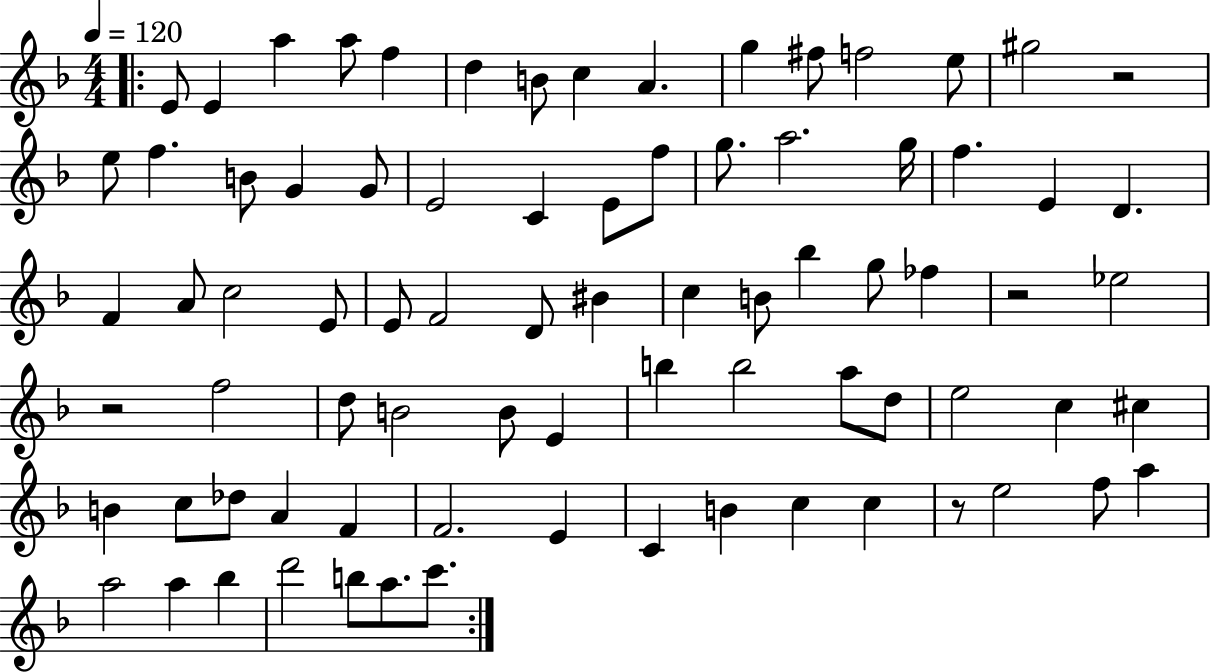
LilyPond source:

{
  \clef treble
  \numericTimeSignature
  \time 4/4
  \key f \major
  \tempo 4 = 120
  \repeat volta 2 { \bar ".|:" e'8 e'4 a''4 a''8 f''4 | d''4 b'8 c''4 a'4. | g''4 fis''8 f''2 e''8 | gis''2 r2 | \break e''8 f''4. b'8 g'4 g'8 | e'2 c'4 e'8 f''8 | g''8. a''2. g''16 | f''4. e'4 d'4. | \break f'4 a'8 c''2 e'8 | e'8 f'2 d'8 bis'4 | c''4 b'8 bes''4 g''8 fes''4 | r2 ees''2 | \break r2 f''2 | d''8 b'2 b'8 e'4 | b''4 b''2 a''8 d''8 | e''2 c''4 cis''4 | \break b'4 c''8 des''8 a'4 f'4 | f'2. e'4 | c'4 b'4 c''4 c''4 | r8 e''2 f''8 a''4 | \break a''2 a''4 bes''4 | d'''2 b''8 a''8. c'''8. | }
}